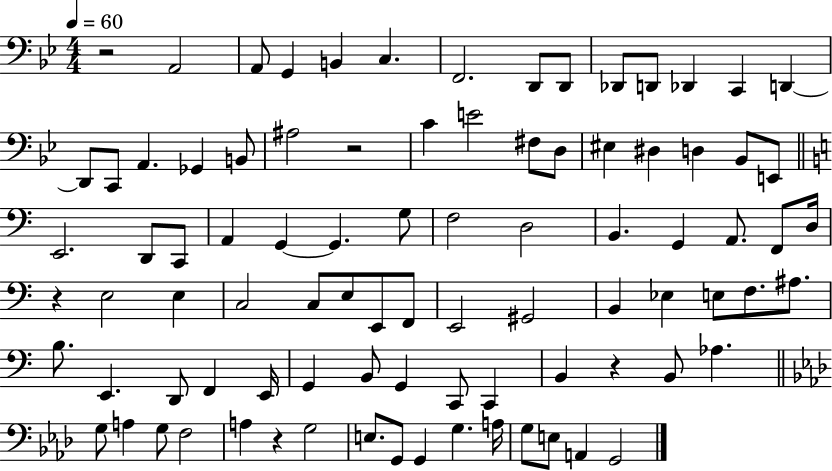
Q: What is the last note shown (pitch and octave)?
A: G2